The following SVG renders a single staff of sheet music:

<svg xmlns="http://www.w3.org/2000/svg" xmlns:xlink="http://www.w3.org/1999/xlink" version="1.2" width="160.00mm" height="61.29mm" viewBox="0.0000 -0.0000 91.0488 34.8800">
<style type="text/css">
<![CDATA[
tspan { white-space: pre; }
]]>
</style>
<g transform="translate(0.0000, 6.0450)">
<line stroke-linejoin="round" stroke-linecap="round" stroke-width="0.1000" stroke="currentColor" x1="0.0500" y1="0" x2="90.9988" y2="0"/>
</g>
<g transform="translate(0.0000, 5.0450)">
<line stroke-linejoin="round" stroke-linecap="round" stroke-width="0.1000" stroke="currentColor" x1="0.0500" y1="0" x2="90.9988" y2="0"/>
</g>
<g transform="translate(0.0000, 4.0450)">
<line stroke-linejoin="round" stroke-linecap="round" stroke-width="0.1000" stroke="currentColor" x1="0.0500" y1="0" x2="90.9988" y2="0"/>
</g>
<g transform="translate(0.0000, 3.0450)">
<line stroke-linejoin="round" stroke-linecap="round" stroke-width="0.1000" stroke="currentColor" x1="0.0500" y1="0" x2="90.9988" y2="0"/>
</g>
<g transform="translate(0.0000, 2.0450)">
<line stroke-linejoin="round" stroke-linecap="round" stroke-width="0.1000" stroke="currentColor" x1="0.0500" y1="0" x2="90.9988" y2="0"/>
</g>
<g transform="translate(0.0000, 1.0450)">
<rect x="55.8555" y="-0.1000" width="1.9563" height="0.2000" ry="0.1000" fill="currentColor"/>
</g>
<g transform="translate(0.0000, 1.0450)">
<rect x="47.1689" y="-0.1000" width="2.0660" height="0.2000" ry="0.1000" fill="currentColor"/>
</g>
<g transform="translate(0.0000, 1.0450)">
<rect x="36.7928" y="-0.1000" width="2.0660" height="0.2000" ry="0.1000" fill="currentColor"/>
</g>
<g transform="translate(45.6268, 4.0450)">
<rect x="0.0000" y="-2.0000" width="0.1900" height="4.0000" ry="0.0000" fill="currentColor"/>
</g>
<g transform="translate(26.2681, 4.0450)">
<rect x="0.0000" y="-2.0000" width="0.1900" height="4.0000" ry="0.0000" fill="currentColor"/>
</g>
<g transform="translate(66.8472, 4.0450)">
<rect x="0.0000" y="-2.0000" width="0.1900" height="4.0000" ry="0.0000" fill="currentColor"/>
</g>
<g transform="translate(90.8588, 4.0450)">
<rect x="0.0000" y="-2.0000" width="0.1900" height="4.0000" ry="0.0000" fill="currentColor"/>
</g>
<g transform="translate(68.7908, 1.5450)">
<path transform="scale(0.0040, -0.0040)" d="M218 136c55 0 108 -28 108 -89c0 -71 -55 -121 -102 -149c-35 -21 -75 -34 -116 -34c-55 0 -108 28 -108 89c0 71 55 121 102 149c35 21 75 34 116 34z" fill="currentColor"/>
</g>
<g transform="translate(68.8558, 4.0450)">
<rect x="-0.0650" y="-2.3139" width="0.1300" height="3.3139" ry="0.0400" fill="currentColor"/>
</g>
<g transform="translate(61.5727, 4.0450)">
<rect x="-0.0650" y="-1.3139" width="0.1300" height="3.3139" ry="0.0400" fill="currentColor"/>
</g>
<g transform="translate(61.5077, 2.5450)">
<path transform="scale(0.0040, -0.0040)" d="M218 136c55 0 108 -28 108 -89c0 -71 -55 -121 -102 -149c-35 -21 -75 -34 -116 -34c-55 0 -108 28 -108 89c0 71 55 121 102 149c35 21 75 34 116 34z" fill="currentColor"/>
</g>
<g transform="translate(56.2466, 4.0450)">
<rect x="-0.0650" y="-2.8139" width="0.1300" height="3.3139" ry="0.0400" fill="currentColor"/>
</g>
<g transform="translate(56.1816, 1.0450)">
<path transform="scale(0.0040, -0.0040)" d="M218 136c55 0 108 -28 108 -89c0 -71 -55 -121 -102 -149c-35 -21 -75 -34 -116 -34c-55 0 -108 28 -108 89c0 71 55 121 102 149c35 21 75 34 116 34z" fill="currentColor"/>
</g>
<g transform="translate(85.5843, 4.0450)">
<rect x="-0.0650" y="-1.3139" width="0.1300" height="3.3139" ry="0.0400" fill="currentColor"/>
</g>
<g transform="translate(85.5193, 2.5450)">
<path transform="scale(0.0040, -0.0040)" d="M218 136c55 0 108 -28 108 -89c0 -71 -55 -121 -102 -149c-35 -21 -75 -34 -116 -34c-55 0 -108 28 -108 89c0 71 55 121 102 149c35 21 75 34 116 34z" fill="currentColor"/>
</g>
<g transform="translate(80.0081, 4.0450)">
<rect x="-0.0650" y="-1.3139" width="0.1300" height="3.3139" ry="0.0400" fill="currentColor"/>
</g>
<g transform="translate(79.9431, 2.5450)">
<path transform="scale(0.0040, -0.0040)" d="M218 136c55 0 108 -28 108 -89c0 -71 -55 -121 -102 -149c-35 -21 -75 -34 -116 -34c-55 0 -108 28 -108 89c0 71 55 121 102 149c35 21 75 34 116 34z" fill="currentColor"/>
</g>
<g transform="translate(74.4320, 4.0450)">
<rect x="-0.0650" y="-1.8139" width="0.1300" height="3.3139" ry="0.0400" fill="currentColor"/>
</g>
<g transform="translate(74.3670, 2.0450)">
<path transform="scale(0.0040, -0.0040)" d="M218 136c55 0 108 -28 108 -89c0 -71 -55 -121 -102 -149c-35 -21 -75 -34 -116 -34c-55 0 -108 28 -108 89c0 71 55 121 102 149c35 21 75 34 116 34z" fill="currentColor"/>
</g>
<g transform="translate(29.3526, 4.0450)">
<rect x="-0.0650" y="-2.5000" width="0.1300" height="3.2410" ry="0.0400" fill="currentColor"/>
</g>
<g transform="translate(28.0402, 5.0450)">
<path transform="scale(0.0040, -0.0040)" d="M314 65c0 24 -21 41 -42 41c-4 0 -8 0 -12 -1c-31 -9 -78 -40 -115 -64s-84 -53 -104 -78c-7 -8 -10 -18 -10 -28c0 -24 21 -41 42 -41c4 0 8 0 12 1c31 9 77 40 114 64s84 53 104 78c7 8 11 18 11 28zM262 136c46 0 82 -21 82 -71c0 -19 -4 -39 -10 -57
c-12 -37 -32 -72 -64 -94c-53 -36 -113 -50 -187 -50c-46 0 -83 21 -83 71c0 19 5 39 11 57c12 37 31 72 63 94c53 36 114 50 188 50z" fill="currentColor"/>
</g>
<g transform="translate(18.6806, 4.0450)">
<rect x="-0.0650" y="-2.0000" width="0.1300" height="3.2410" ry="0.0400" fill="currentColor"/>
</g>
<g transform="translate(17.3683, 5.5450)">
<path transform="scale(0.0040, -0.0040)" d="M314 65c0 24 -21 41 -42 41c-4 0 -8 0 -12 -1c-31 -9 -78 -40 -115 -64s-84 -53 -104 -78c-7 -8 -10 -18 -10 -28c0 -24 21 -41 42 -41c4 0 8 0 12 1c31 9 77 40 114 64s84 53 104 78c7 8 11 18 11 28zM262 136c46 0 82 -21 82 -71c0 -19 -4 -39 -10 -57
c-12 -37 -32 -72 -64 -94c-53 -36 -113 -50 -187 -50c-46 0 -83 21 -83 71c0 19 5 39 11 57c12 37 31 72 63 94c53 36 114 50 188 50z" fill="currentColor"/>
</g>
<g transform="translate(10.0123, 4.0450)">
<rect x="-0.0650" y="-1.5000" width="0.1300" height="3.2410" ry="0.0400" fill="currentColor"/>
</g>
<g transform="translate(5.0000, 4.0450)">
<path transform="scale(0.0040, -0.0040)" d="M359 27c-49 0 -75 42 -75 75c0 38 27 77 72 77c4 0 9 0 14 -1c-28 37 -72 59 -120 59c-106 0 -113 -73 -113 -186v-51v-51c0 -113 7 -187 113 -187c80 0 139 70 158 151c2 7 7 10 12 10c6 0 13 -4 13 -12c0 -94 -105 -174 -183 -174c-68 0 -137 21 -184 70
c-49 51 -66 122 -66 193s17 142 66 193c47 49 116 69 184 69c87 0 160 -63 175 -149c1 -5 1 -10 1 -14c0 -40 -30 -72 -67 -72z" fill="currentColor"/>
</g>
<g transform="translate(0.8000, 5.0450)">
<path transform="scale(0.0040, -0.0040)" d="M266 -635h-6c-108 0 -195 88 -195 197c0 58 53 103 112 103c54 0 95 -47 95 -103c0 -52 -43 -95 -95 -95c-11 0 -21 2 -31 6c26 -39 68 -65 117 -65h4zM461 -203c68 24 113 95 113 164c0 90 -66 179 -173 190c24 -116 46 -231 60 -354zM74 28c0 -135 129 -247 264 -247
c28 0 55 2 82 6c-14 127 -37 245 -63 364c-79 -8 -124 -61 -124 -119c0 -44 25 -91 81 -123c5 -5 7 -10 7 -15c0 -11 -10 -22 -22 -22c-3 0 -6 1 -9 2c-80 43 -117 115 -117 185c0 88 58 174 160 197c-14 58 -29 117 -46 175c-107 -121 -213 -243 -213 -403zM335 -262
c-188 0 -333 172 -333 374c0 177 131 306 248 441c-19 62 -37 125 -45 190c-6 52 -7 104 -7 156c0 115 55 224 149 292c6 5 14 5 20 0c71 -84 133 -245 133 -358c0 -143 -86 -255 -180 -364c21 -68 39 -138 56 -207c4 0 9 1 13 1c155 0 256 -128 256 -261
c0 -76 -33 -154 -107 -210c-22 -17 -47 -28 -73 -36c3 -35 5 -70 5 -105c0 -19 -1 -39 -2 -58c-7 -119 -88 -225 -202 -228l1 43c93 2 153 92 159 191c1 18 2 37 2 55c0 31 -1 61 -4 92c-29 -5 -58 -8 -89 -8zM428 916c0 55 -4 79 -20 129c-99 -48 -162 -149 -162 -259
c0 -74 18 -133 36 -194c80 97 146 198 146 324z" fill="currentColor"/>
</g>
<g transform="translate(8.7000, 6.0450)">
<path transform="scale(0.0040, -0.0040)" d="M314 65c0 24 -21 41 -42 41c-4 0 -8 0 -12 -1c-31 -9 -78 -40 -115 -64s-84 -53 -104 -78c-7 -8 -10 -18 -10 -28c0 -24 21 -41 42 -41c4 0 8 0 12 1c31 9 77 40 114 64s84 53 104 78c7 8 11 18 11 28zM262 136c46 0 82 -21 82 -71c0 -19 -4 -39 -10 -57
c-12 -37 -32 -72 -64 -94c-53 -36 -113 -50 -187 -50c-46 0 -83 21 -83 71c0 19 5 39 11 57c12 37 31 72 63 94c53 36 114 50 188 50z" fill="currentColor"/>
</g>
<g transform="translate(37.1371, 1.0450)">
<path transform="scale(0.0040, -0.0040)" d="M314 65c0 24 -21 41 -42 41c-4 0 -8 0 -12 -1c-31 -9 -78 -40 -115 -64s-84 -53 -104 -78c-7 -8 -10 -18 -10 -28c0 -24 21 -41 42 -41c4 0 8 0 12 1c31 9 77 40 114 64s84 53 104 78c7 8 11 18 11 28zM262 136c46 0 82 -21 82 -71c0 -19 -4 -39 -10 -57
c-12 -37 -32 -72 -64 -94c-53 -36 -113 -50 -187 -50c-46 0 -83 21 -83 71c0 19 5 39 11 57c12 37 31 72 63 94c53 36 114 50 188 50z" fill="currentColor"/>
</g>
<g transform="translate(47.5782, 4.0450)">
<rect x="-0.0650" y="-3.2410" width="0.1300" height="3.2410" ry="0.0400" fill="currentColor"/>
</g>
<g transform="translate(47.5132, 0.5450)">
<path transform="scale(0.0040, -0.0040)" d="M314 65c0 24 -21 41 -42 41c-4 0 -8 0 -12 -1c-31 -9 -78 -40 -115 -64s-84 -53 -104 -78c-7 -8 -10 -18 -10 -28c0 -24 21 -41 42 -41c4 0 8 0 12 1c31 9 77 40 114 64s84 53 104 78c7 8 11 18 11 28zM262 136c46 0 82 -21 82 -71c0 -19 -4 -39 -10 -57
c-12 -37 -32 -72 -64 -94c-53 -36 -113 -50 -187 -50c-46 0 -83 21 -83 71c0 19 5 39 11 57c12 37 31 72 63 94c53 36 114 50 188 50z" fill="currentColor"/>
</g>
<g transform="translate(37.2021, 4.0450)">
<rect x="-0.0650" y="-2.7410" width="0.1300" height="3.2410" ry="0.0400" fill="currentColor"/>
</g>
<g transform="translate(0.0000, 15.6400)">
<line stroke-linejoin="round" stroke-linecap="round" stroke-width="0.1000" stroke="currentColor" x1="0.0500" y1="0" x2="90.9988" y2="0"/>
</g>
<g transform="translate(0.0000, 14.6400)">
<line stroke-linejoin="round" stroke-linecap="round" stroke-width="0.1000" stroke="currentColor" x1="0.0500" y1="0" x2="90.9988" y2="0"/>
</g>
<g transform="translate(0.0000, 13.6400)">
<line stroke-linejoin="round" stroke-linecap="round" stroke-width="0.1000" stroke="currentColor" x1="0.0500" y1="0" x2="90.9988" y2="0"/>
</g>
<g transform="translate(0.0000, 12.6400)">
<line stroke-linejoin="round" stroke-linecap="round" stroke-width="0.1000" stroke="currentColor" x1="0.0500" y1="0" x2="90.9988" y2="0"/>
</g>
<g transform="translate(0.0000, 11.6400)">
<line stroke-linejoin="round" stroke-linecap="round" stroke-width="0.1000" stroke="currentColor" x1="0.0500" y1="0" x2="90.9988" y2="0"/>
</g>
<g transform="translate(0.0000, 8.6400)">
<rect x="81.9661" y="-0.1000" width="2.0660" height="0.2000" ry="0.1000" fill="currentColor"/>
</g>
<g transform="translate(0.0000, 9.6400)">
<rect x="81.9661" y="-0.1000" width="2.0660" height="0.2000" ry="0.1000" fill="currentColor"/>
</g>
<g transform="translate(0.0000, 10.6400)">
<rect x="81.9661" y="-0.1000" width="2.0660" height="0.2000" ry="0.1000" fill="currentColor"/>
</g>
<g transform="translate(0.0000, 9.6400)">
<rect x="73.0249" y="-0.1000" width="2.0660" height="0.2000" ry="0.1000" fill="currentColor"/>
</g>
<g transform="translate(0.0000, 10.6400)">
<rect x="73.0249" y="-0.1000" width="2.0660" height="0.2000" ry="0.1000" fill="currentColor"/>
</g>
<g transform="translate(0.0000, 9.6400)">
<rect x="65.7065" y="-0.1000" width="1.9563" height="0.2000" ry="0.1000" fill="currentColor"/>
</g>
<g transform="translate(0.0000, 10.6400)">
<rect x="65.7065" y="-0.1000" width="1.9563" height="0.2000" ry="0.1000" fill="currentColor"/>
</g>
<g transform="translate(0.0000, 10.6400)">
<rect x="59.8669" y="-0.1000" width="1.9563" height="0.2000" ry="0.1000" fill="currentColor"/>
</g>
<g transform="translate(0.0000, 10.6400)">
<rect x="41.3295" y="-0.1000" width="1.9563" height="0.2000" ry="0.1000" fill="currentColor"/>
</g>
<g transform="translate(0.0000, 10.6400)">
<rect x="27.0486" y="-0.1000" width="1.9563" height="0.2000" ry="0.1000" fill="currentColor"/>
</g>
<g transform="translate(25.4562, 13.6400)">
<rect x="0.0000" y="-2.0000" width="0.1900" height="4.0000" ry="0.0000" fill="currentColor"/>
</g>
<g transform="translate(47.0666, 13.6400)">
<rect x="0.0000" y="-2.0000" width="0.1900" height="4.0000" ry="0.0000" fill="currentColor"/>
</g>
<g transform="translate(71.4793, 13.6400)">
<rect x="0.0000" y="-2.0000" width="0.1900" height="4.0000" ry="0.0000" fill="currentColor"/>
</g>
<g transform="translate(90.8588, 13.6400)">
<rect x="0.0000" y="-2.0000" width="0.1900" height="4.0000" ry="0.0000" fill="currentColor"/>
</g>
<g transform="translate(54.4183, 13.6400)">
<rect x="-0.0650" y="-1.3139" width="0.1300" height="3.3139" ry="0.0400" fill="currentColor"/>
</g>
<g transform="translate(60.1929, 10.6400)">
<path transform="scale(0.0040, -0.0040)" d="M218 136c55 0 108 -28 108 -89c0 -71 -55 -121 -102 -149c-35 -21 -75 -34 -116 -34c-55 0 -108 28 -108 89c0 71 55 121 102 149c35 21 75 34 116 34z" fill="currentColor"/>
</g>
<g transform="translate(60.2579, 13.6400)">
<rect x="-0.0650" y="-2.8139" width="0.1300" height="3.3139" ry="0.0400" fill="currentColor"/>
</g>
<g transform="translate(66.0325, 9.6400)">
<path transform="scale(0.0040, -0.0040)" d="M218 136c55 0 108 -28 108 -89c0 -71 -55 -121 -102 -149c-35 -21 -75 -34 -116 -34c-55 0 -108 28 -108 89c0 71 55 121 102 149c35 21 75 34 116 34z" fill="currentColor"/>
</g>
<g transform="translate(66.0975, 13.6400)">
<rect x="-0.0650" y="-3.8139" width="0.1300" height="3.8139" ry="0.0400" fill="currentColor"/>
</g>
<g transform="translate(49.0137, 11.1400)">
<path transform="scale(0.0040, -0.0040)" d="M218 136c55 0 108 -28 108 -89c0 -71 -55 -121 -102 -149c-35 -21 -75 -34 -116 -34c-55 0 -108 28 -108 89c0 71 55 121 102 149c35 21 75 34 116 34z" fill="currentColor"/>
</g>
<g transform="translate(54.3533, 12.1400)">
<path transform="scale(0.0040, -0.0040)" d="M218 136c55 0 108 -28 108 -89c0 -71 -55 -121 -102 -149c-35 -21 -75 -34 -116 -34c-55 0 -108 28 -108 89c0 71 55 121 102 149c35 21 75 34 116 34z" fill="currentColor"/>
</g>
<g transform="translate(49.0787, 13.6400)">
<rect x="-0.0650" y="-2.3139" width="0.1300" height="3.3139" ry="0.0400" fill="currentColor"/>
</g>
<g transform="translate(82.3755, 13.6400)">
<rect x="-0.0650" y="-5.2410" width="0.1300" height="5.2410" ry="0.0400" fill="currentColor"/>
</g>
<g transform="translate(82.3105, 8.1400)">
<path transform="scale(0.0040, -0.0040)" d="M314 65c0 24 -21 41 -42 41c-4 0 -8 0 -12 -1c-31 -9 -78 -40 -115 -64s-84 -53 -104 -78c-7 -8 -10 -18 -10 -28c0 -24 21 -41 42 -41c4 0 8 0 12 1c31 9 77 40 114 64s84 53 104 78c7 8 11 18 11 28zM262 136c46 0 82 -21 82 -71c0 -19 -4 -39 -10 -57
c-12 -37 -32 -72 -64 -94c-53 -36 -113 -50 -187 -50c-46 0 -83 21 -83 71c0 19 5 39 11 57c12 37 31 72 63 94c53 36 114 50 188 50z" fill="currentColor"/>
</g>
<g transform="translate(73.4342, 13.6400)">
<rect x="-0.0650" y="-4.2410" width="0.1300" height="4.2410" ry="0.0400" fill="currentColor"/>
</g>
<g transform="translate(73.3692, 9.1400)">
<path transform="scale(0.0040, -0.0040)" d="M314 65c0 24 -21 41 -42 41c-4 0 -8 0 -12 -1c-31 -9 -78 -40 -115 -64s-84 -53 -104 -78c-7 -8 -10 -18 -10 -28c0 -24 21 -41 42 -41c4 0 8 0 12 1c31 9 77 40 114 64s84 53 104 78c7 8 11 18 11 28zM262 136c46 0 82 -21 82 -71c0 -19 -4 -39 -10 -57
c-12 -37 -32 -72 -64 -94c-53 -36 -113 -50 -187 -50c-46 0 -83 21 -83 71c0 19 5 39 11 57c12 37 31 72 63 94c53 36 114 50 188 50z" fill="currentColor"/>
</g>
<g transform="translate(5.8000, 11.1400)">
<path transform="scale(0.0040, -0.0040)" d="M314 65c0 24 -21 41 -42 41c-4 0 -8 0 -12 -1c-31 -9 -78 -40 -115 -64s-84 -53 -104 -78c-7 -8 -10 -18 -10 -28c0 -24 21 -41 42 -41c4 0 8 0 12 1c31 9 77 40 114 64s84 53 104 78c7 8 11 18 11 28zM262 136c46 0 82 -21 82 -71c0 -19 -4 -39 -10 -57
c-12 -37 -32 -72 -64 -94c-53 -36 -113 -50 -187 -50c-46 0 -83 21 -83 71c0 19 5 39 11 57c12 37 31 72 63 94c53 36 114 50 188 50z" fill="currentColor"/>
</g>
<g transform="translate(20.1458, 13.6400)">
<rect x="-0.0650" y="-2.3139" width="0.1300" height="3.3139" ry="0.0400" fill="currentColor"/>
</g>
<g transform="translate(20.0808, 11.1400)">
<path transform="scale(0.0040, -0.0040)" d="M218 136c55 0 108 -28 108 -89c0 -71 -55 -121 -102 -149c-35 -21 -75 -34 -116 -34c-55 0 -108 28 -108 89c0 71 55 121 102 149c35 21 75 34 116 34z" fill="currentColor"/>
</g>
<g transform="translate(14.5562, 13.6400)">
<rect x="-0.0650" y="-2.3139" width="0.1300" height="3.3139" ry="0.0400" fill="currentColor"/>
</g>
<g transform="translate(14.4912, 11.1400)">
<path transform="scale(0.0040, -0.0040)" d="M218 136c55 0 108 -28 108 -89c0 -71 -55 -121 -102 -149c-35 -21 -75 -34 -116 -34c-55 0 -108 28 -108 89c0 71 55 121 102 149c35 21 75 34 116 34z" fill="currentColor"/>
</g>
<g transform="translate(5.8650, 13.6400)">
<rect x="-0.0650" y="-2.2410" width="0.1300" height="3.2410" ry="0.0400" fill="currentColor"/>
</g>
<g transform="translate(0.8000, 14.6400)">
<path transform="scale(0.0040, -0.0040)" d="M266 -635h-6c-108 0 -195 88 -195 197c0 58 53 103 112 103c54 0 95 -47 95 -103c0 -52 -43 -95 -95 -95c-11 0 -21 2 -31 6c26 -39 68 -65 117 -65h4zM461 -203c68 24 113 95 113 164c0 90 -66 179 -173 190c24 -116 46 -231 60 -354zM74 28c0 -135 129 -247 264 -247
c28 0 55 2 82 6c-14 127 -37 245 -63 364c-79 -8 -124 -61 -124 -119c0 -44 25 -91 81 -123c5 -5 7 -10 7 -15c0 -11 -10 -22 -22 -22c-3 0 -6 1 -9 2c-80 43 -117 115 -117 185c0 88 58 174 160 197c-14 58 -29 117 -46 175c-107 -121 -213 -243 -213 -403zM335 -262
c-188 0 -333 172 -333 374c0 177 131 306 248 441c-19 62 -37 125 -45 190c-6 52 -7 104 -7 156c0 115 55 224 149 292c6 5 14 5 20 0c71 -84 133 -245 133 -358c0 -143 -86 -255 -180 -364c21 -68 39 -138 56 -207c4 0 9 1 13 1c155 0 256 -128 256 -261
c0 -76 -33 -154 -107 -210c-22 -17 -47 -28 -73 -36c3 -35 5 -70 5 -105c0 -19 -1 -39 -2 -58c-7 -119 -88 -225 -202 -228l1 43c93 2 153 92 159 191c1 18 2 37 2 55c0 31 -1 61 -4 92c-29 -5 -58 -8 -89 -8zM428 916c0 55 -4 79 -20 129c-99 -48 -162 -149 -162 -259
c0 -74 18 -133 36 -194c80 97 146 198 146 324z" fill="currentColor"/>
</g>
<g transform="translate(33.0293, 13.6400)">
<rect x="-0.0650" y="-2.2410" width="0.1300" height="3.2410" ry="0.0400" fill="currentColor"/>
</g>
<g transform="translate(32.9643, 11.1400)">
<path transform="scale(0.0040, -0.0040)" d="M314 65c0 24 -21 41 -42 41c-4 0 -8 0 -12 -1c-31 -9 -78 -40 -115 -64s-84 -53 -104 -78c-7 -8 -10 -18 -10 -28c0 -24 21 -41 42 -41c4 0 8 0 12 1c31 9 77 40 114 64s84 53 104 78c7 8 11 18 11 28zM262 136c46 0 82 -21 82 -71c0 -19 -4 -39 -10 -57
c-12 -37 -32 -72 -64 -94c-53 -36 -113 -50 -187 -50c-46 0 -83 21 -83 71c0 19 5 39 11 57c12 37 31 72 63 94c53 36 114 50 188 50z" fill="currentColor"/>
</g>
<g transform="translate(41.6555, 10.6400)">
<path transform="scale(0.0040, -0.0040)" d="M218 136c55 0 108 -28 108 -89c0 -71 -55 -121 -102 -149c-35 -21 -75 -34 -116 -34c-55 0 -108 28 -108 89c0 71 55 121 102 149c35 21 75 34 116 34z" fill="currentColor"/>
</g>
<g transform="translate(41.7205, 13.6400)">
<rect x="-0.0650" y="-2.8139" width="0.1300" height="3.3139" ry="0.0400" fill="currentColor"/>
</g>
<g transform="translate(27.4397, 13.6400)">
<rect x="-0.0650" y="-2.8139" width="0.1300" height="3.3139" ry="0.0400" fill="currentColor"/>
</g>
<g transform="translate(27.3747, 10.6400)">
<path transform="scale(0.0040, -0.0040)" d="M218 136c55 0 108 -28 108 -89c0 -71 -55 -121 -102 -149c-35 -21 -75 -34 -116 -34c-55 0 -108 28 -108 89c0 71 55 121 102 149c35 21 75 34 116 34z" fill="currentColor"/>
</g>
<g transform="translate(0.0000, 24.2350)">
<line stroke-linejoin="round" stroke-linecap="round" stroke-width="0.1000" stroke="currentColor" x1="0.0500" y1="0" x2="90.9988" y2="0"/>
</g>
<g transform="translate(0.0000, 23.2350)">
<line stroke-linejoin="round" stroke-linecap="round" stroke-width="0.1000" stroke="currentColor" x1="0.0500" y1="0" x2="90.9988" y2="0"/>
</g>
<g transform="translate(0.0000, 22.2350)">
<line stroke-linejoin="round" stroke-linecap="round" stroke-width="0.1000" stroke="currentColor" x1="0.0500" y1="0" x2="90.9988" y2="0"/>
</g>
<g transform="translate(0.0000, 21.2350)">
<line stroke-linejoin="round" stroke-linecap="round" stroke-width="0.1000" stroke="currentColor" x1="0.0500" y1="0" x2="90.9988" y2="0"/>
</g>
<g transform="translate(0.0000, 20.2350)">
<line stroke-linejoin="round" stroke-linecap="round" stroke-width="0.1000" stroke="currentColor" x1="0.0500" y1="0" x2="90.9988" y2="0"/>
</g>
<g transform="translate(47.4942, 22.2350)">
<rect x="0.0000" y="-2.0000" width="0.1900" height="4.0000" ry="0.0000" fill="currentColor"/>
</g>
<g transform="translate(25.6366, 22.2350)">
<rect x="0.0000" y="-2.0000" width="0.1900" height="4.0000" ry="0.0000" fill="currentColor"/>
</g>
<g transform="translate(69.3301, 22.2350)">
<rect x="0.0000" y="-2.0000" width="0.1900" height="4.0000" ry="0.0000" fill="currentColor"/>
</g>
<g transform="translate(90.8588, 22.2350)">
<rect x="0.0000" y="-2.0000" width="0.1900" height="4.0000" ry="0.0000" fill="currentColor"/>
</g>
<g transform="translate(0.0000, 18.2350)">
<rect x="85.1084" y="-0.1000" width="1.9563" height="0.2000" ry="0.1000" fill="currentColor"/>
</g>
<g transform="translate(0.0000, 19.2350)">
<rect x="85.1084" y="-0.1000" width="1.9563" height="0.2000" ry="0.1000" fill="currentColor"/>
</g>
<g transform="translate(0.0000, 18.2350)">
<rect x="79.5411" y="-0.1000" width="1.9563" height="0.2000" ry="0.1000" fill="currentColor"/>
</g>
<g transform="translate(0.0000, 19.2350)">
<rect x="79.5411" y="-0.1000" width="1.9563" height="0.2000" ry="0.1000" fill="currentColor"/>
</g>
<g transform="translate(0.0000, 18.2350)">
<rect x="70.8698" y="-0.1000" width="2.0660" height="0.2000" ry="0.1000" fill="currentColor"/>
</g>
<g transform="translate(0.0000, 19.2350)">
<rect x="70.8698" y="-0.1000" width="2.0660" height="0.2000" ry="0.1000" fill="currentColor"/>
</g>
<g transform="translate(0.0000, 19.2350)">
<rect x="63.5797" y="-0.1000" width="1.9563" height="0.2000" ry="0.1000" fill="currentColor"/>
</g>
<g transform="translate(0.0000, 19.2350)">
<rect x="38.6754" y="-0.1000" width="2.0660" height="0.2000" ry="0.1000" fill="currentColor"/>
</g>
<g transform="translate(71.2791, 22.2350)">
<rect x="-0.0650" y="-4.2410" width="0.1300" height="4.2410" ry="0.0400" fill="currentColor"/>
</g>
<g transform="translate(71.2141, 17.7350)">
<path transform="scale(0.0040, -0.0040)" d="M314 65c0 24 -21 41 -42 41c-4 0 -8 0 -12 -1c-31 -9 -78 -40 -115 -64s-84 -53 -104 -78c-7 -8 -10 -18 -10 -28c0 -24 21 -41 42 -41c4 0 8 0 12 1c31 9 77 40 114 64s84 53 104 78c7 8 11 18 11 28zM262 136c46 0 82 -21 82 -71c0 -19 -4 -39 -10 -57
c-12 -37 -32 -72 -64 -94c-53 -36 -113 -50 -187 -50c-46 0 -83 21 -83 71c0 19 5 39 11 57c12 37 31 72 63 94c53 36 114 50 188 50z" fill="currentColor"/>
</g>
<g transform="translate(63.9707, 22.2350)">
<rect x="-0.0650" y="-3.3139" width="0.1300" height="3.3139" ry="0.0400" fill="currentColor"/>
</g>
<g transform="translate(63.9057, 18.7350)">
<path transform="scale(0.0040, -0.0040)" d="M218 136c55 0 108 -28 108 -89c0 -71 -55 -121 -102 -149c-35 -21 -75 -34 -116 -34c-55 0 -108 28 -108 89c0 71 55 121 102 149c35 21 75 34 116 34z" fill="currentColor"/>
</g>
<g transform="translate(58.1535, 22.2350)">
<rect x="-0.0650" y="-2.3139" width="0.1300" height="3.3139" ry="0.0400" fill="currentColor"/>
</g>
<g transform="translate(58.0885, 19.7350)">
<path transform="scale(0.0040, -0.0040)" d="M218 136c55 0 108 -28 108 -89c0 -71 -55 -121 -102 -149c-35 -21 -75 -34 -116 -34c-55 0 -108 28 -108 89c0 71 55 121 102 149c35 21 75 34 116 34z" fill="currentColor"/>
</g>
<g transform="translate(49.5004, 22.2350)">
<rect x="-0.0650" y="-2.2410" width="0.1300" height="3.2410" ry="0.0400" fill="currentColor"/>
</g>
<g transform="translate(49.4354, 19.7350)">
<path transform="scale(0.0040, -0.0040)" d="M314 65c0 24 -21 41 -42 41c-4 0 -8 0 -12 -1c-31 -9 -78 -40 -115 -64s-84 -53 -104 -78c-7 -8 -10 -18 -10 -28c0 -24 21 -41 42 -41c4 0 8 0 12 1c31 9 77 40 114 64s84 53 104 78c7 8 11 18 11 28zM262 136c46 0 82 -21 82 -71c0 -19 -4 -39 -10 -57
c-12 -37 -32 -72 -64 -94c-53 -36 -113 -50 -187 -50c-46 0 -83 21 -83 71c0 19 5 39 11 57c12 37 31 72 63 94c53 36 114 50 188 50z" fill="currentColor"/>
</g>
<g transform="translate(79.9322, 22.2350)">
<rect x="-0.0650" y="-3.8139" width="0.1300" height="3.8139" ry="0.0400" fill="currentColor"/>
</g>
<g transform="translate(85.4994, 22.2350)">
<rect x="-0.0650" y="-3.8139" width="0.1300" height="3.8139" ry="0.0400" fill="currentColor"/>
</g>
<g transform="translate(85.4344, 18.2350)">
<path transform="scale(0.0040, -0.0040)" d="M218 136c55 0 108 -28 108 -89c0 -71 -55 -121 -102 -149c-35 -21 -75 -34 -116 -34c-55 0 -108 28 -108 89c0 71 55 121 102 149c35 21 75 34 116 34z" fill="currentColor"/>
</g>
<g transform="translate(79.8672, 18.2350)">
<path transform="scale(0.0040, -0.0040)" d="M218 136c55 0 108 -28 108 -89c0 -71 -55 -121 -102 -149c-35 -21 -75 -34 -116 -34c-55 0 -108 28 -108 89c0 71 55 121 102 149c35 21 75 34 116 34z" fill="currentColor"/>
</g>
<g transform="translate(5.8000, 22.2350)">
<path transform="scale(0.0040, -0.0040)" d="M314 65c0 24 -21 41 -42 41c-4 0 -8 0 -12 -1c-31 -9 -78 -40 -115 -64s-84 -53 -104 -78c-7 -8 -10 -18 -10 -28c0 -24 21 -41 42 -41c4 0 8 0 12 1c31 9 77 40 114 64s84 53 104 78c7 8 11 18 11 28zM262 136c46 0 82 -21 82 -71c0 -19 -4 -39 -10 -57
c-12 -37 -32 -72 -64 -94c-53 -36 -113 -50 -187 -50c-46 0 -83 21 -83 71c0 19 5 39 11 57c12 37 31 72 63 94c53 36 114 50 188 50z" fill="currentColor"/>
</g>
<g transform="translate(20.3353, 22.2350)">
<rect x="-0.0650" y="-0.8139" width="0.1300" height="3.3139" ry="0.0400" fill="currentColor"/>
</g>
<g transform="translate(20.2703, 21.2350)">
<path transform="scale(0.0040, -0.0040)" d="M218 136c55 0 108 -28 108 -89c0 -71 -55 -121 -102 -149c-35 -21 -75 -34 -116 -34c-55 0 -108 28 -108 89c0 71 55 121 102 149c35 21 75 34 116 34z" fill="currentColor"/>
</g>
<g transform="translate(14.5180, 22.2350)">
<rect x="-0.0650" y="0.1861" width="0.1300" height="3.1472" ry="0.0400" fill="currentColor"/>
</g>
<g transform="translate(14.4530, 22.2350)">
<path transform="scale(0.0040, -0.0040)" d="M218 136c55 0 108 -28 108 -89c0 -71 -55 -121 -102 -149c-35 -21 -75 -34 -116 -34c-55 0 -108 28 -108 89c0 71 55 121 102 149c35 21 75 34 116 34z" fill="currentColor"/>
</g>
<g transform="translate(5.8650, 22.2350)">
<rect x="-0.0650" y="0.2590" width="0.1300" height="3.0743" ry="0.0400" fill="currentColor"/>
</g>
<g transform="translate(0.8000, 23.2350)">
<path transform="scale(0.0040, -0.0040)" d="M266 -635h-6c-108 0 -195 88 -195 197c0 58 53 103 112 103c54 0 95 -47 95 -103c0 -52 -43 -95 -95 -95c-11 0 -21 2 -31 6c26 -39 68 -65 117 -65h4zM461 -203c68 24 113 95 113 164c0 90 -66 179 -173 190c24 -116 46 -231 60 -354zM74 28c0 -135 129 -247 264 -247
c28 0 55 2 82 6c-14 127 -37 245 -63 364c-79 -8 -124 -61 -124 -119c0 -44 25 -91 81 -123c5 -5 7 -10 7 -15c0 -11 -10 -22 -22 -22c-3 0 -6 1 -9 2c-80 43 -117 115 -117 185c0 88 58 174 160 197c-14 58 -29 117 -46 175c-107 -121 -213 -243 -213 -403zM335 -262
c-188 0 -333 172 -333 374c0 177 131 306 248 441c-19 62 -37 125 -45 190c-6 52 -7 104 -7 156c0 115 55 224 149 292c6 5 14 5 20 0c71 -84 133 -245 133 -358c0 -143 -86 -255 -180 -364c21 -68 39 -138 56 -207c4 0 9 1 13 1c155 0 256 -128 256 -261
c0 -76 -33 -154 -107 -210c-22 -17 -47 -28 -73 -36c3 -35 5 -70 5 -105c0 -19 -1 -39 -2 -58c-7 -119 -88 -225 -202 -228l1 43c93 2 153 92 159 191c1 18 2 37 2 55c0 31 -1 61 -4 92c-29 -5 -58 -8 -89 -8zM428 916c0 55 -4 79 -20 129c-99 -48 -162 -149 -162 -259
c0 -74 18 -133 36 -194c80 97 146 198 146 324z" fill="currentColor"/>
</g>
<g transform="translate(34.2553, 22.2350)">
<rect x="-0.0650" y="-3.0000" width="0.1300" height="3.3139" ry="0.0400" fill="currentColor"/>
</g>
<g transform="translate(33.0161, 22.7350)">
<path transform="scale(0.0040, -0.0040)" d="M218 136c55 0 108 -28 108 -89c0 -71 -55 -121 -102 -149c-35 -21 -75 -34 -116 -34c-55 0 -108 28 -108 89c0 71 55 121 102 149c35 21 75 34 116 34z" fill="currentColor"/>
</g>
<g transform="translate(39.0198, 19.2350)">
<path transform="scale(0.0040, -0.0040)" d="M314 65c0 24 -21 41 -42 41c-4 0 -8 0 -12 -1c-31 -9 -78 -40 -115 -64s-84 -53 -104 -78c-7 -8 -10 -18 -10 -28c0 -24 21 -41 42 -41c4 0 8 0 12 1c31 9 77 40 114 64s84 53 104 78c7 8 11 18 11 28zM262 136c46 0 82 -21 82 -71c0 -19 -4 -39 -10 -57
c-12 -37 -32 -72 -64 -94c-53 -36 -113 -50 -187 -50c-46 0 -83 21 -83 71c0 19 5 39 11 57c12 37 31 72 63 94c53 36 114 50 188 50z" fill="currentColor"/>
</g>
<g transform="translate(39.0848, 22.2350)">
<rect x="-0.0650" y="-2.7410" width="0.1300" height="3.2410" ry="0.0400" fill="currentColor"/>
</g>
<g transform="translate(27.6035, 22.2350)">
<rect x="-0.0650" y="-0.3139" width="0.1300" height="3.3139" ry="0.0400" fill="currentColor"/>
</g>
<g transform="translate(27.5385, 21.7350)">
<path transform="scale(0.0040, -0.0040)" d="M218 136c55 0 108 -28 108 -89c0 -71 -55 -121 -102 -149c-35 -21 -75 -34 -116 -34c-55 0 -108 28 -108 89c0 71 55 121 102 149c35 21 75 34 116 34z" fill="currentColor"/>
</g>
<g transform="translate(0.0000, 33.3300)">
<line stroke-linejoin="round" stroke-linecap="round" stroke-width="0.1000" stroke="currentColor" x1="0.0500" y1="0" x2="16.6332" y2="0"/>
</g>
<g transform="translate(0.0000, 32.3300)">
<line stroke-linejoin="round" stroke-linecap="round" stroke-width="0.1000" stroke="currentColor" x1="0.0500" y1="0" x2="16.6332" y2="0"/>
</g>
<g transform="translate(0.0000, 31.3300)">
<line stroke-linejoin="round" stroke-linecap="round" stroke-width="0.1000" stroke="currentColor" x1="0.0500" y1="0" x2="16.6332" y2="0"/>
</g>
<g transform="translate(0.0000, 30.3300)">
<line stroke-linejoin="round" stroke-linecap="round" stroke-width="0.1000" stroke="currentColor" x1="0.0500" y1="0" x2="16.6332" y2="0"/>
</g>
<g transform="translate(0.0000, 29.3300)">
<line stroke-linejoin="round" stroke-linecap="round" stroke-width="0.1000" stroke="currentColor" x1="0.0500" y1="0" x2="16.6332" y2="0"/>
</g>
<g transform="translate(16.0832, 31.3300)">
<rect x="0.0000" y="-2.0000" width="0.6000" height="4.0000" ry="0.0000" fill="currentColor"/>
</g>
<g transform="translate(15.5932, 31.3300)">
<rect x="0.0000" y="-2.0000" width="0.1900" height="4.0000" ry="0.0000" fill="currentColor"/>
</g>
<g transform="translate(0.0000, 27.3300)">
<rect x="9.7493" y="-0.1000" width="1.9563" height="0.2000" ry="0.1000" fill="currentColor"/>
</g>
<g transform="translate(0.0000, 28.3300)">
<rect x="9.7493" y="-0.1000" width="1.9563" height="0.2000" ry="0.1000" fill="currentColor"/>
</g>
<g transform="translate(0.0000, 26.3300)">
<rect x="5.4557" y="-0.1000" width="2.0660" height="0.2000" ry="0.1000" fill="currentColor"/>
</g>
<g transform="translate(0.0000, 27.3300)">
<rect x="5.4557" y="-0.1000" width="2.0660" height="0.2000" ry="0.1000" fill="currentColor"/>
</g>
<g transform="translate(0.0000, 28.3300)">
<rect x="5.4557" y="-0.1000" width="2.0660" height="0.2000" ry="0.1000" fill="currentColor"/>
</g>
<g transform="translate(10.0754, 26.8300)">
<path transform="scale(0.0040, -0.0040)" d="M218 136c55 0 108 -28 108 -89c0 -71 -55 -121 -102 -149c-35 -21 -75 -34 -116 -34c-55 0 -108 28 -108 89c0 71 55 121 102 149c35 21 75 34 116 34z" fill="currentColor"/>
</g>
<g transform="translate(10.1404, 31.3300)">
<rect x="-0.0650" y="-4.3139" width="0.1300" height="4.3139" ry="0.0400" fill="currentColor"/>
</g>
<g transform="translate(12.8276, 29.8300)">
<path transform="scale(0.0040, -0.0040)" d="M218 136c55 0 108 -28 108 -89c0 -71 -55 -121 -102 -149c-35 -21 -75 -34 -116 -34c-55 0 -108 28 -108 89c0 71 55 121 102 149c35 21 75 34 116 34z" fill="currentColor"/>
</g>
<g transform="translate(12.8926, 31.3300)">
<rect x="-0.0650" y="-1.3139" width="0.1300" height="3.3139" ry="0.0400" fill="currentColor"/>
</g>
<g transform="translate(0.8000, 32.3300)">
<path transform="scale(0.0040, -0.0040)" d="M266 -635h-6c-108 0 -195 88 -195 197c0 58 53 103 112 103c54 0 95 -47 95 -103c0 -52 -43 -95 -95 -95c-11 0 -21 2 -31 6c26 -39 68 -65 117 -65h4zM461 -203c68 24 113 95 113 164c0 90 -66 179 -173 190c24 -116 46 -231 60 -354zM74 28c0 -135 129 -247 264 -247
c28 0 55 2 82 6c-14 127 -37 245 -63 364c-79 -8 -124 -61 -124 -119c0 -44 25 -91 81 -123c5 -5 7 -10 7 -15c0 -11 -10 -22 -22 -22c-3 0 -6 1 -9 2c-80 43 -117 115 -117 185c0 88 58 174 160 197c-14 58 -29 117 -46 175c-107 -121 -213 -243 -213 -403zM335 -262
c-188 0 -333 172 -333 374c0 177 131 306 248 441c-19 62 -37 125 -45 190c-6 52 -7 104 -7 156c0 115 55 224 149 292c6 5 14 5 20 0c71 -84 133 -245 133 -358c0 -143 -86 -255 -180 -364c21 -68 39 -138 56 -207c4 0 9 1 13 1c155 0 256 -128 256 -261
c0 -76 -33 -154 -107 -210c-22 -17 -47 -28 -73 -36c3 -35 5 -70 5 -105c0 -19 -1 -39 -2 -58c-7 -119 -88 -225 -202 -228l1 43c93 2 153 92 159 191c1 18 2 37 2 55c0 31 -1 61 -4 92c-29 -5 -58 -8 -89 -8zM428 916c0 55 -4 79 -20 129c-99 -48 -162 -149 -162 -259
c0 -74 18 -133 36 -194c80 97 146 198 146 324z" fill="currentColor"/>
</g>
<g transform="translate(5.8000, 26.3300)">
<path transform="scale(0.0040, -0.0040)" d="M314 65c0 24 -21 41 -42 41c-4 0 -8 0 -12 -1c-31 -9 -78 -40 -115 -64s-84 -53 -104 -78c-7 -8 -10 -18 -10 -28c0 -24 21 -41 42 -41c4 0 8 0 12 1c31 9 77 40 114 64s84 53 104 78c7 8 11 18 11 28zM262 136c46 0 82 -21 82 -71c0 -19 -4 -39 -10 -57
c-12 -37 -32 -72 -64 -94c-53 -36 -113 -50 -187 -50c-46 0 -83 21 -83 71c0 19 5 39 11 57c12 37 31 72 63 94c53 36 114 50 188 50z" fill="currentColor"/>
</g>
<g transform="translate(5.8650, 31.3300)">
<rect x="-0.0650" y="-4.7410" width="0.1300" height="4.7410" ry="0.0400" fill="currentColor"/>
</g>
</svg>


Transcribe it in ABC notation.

X:1
T:
M:C
L:1/8
K:C
E4 F4 | G4 a4 | b4 a2 e2 | g2 f2 e2 e2 |
g4 g2 g2 | a2 g4 a2 | g2 e2 a2 c'2 | d'4 f'4 |
B4 B2 d2 | c2 A2 a4 | g4 g2 b2 | d'4 c'2 c'2 |
e'4 d'2 e2 |]